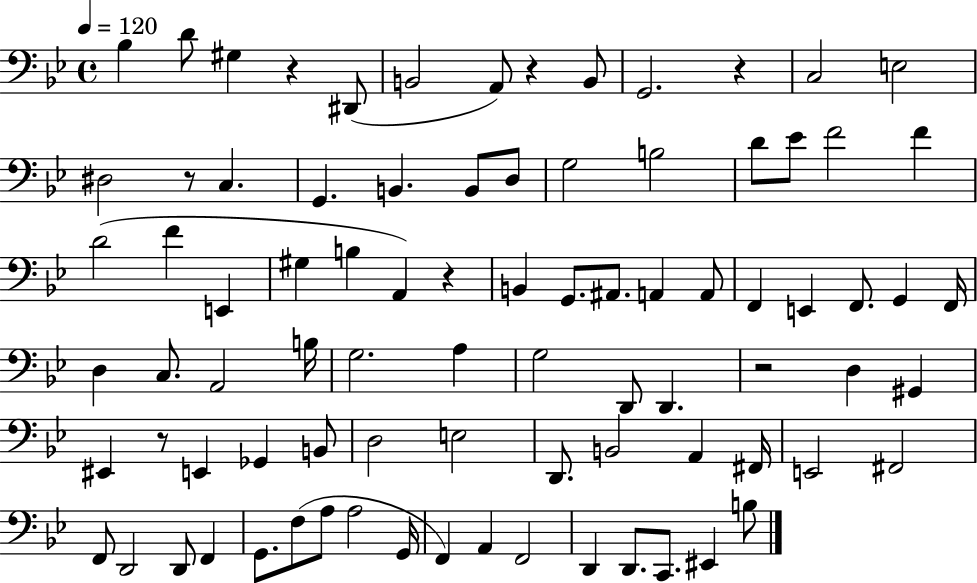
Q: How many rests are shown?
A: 7